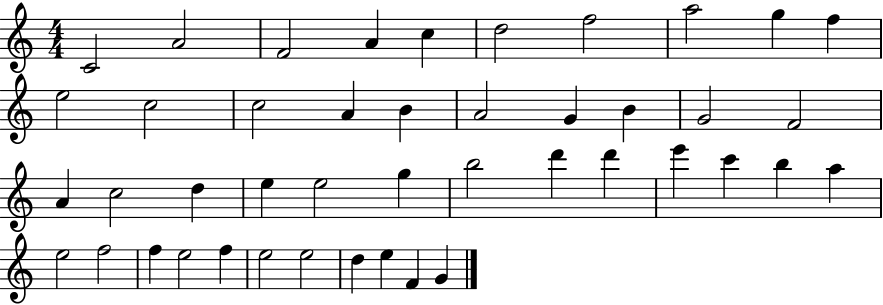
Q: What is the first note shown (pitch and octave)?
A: C4